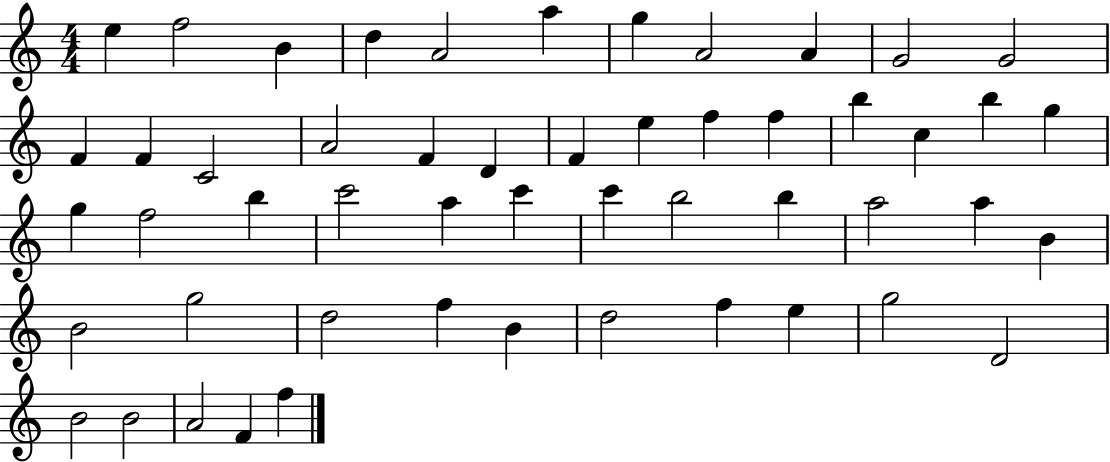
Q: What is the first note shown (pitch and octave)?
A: E5